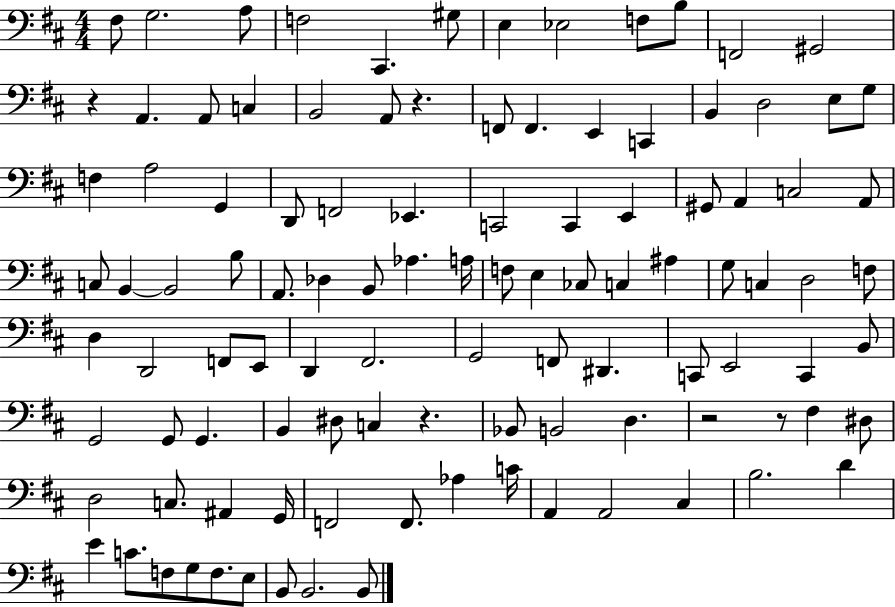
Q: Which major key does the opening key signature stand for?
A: D major